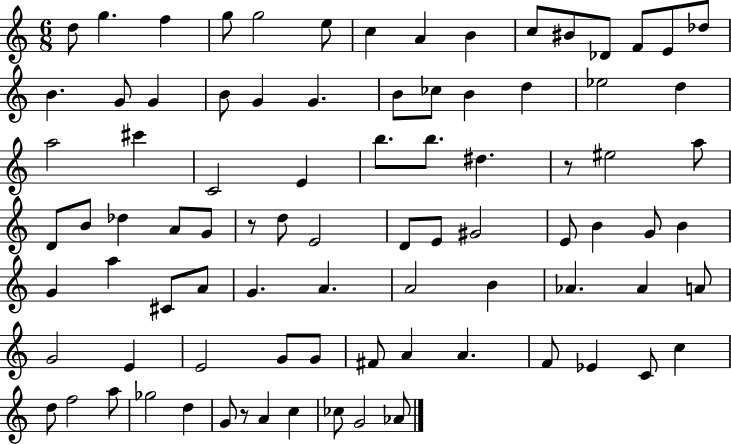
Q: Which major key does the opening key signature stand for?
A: C major